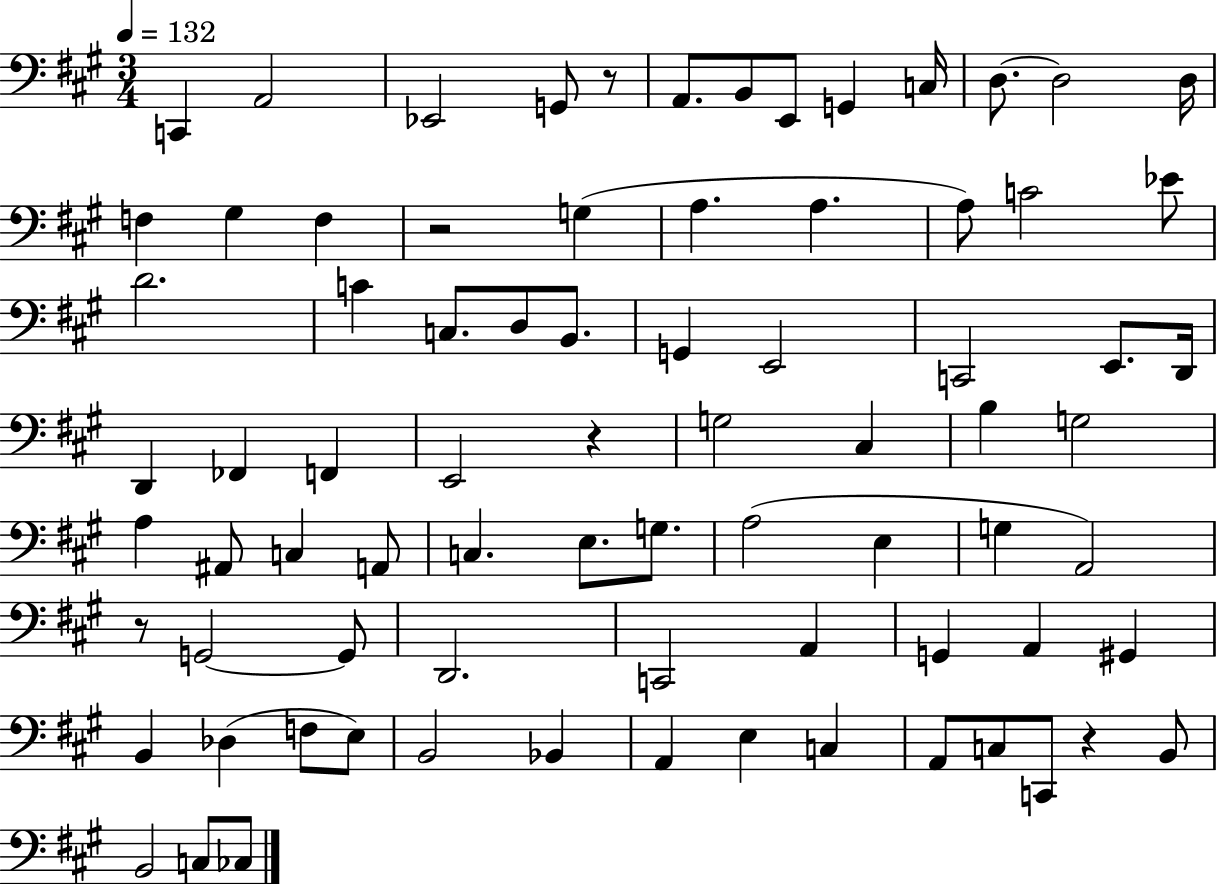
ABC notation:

X:1
T:
M:3/4
L:1/8
Q:1/4=132
K:A clef=bass
=C,,2 A,,4 | _E,,4 =G,, z | A,,3/2 B,, E,, =G,,2 =C,/2 | D,3/2- D,4 D,/2 |
=F,2 G,2 =F,2 | z4 (=G,2 | A,3 A,3 | A,) =C4 _E |
D6 | =C2 =C,3/2 D, B,,3/2 | =G,,2 E,,4 | =C,,4 E,,3/2 D,,/2 |
D,,2 _F,,2 =F,,2 | E,,4 z2 | =G,4 C,2 | B,2 =G,4 |
A,2 ^A,, =C,2 =A,, | =C,3 E,3/2 =G,3/2 | (A,4 E,2 | =G,2 A,,4) |
z =G,,4- =G,, | D,,6 | =C,,4 A,,2 | =G,,2 A,,2 ^G,,2 |
B,,2 (_D,2 =F, E,) | B,,4 _B,,2 | A,,2 E,2 =C,2 | A,, =C, =C,, z2 B,, |
B,,4 =C, _C, |]